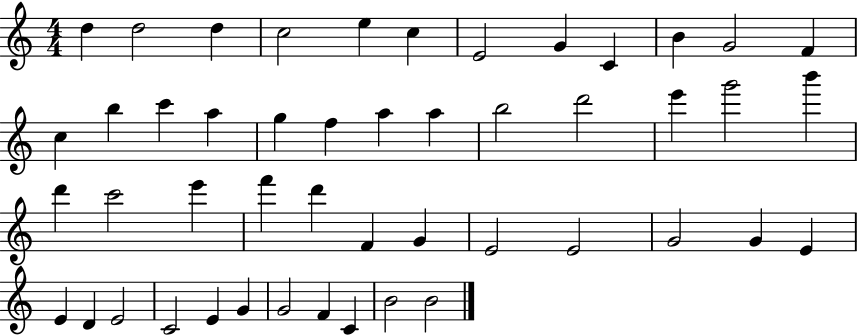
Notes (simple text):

D5/q D5/h D5/q C5/h E5/q C5/q E4/h G4/q C4/q B4/q G4/h F4/q C5/q B5/q C6/q A5/q G5/q F5/q A5/q A5/q B5/h D6/h E6/q G6/h B6/q D6/q C6/h E6/q F6/q D6/q F4/q G4/q E4/h E4/h G4/h G4/q E4/q E4/q D4/q E4/h C4/h E4/q G4/q G4/h F4/q C4/q B4/h B4/h